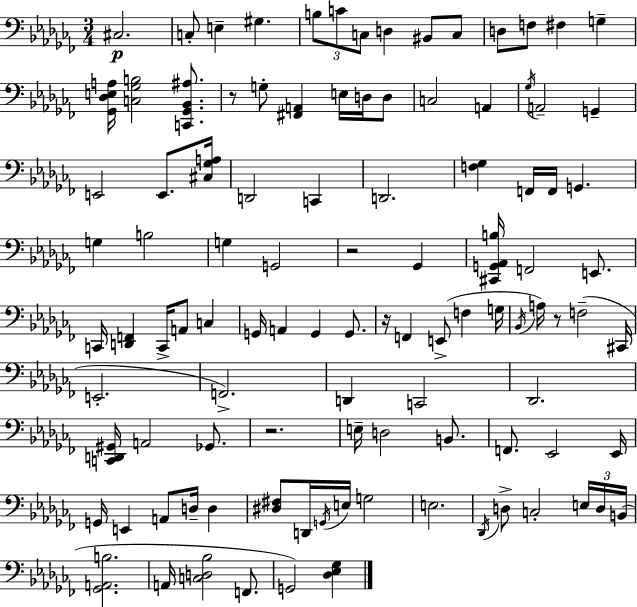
C#3/h. C3/e E3/q G#3/q. 3(B3/e C4/e C3/e) D3/q B#2/e C3/e D3/e F3/e F#3/q G3/q [Gb2,Db3,E3,A3]/s [C3,Gb3,B3]/h [C2,Gb2,Bb2,A#3]/e. R/e G3/e [F#2,A2]/q E3/s D3/s D3/e C3/h A2/q {Gb3/s} A2/h G2/q E2/h E2/e. [C#3,Gb3,A3]/s D2/h C2/q D2/h. [F3,Gb3]/q F2/s F2/s G2/q. G3/q B3/h G3/q G2/h R/h Gb2/q [C#2,G2,Ab2,B3]/s F2/h E2/e. C2/s [D2,F2]/q C2/s A2/e C3/q G2/s A2/q G2/q G2/e. R/s F2/q E2/e F3/q G3/s {Bb2/s} A3/s R/e F3/h C#2/s E2/h. F2/h. D2/q C2/h Db2/h. [C2,D2,G#2]/s A2/h Gb2/e. R/h. E3/s D3/h B2/e. F2/e. Eb2/h Eb2/s G2/s E2/q A2/e D3/s D3/q [D#3,F#3]/e D2/s {G2/s} E3/s G3/h E3/h. {Db2/s} D3/e C3/h 3(E3/s D3/s B2/s) [Gb2,A2,B3]/h. A2/s [C3,D3,Bb3]/h F2/e. G2/h [Db3,Eb3,Gb3]/q